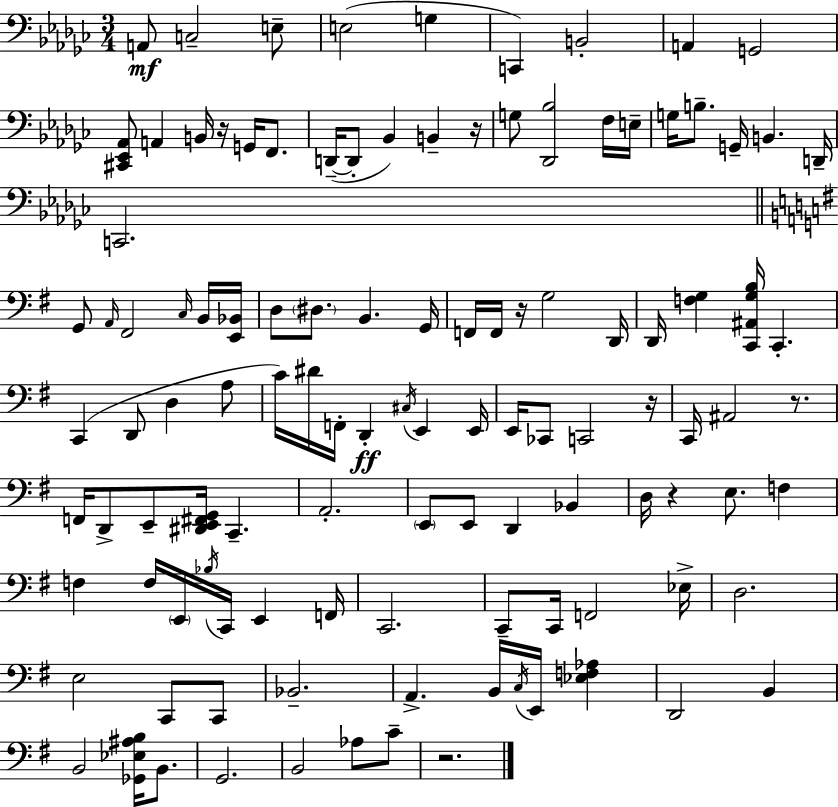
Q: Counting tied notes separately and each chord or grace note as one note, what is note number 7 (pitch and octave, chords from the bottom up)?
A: B2